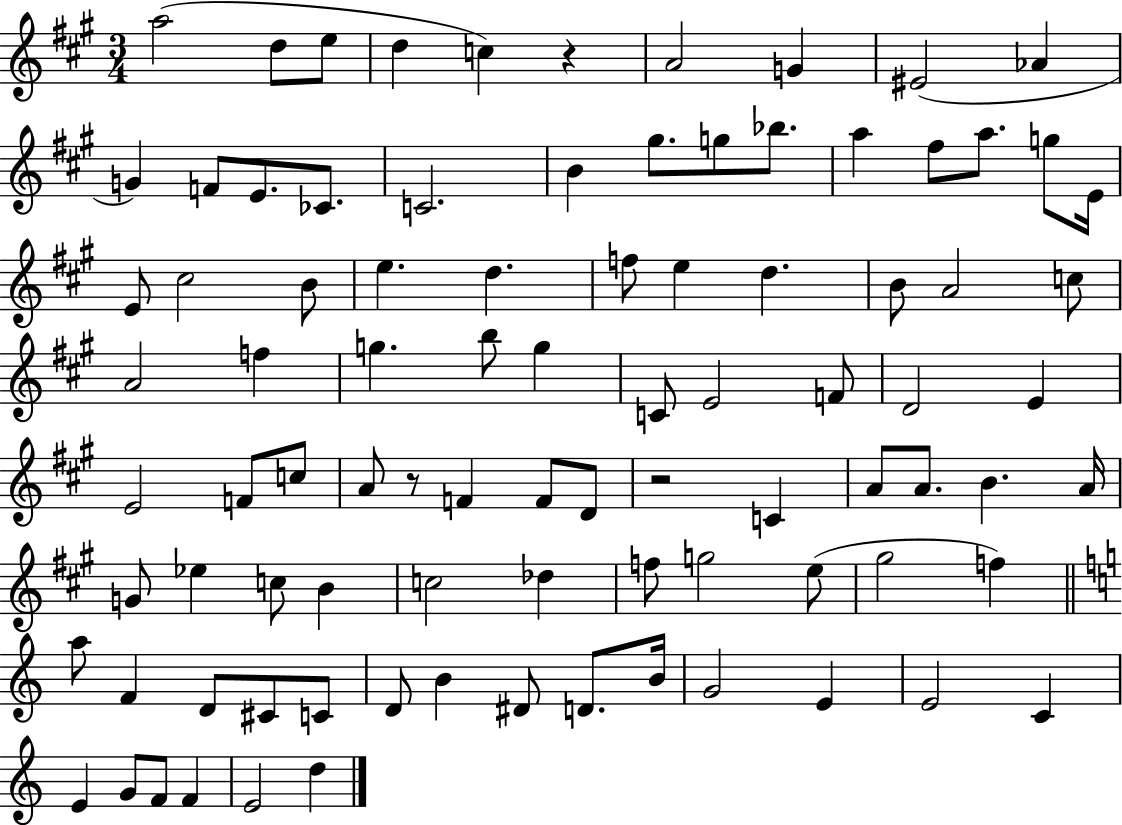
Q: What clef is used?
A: treble